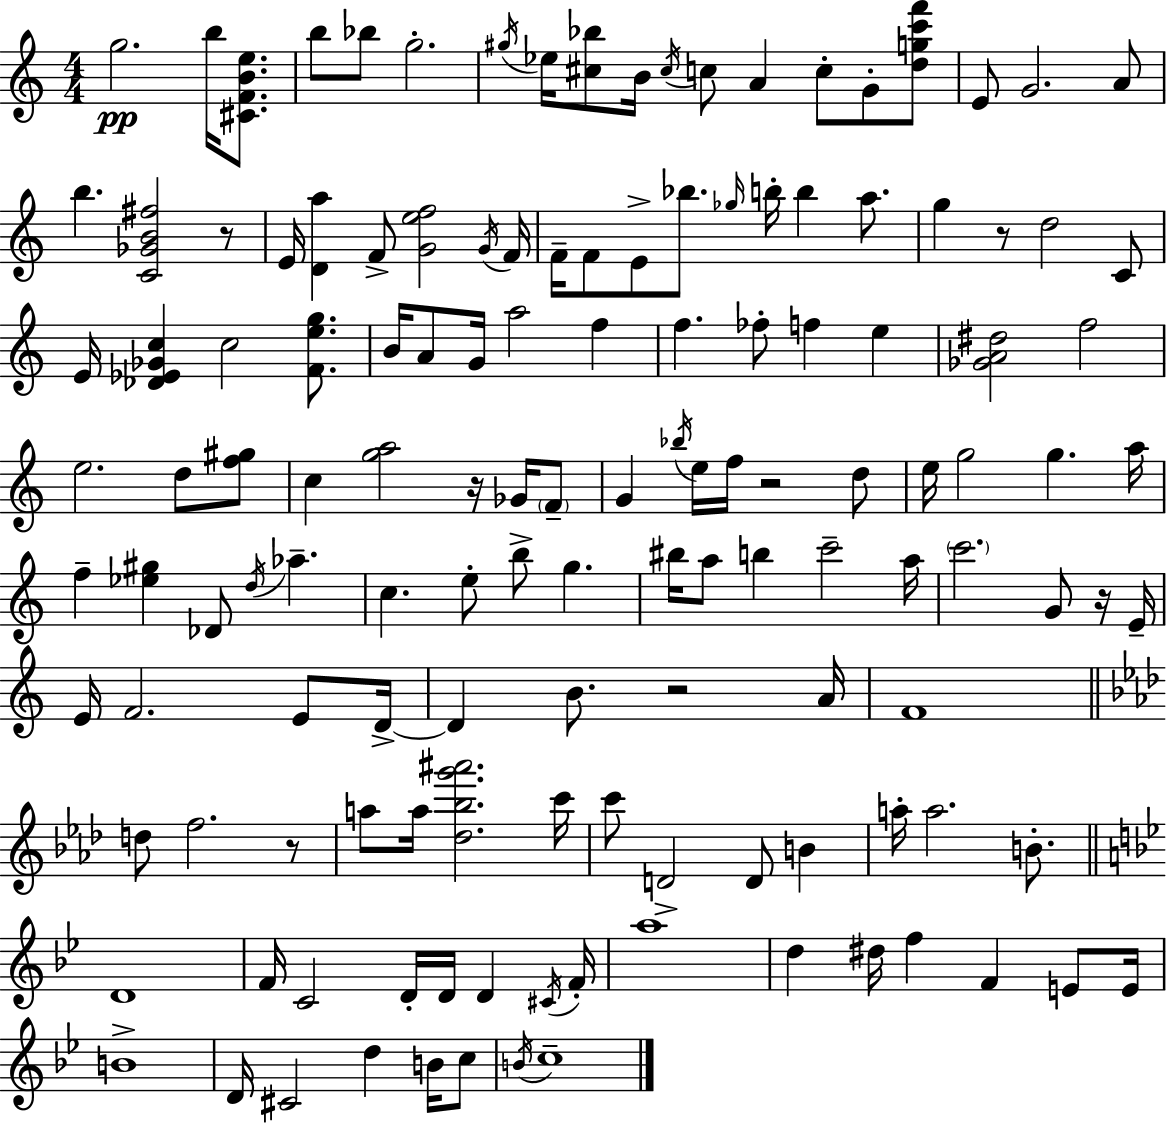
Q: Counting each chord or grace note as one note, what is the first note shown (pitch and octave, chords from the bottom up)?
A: G5